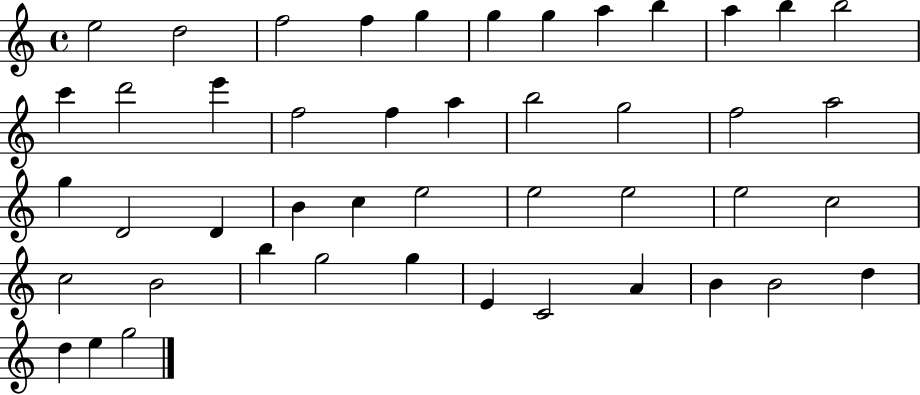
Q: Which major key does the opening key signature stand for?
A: C major